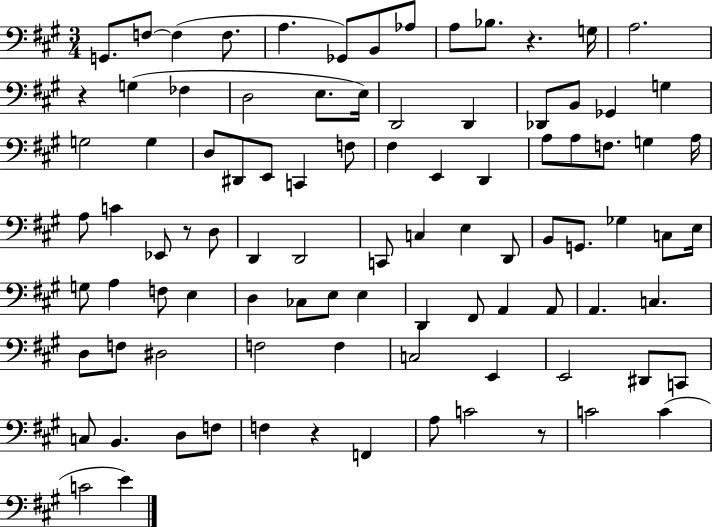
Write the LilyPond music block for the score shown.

{
  \clef bass
  \numericTimeSignature
  \time 3/4
  \key a \major
  g,8. f8~ f4( f8. | a4. ges,8) b,8 aes8 | a8 bes8. r4. g16 | a2. | \break r4 g4( fes4 | d2 e8. e16) | d,2 d,4 | des,8 b,8 ges,4 g4 | \break g2 g4 | d8 dis,8 e,8 c,4 f8 | fis4 e,4 d,4 | a8 a8 f8. g4 a16 | \break a8 c'4 ees,8 r8 d8 | d,4 d,2 | c,8 c4 e4 d,8 | b,8 g,8. ges4 c8 e16 | \break g8 a4 f8 e4 | d4 ces8 e8 e4 | d,4 fis,8 a,4 a,8 | a,4. c4. | \break d8 f8 dis2 | f2 f4 | c2 e,4 | e,2 dis,8 c,8 | \break c8 b,4. d8 f8 | f4 r4 f,4 | a8 c'2 r8 | c'2 c'4( | \break c'2 e'4) | \bar "|."
}